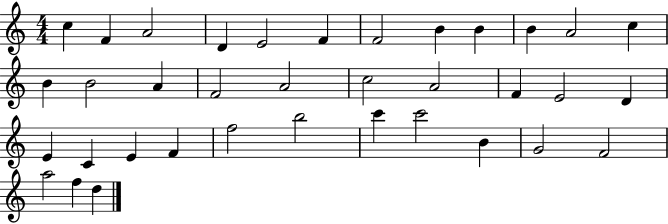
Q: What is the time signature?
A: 4/4